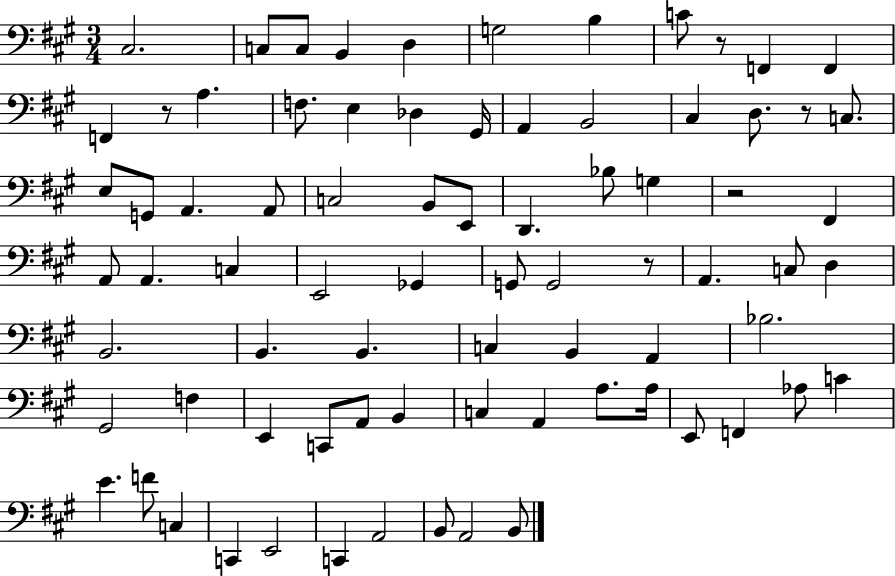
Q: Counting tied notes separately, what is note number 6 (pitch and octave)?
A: G3